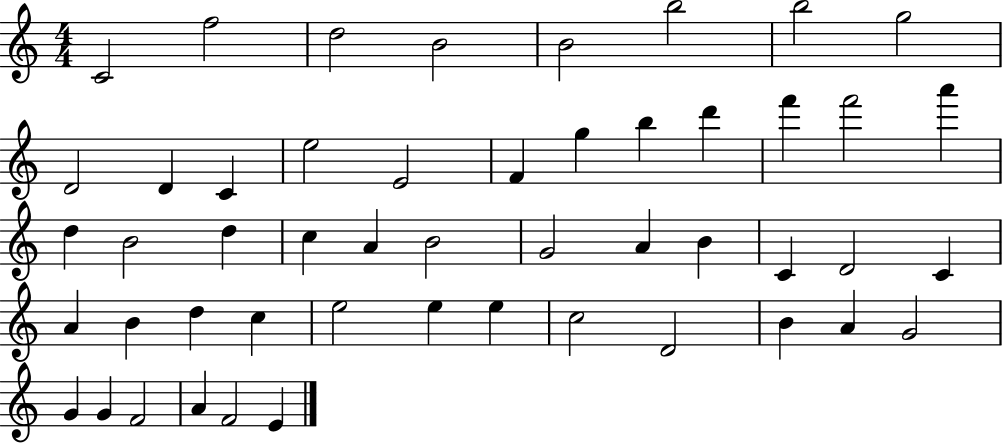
C4/h F5/h D5/h B4/h B4/h B5/h B5/h G5/h D4/h D4/q C4/q E5/h E4/h F4/q G5/q B5/q D6/q F6/q F6/h A6/q D5/q B4/h D5/q C5/q A4/q B4/h G4/h A4/q B4/q C4/q D4/h C4/q A4/q B4/q D5/q C5/q E5/h E5/q E5/q C5/h D4/h B4/q A4/q G4/h G4/q G4/q F4/h A4/q F4/h E4/q